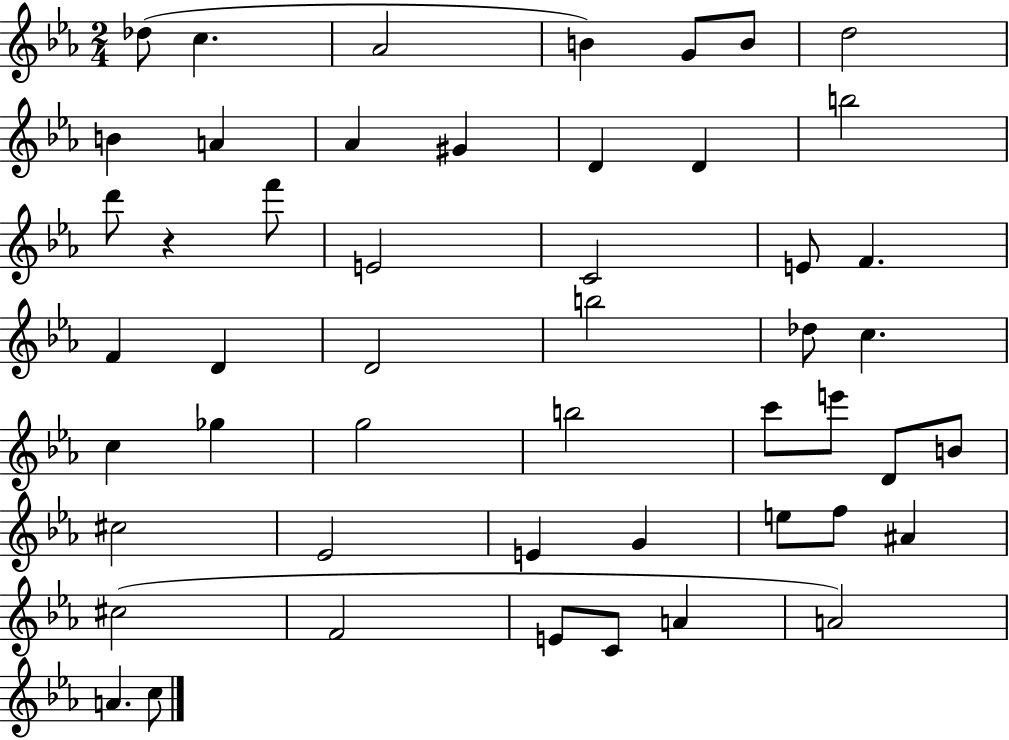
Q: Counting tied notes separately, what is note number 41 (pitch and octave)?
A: A#4